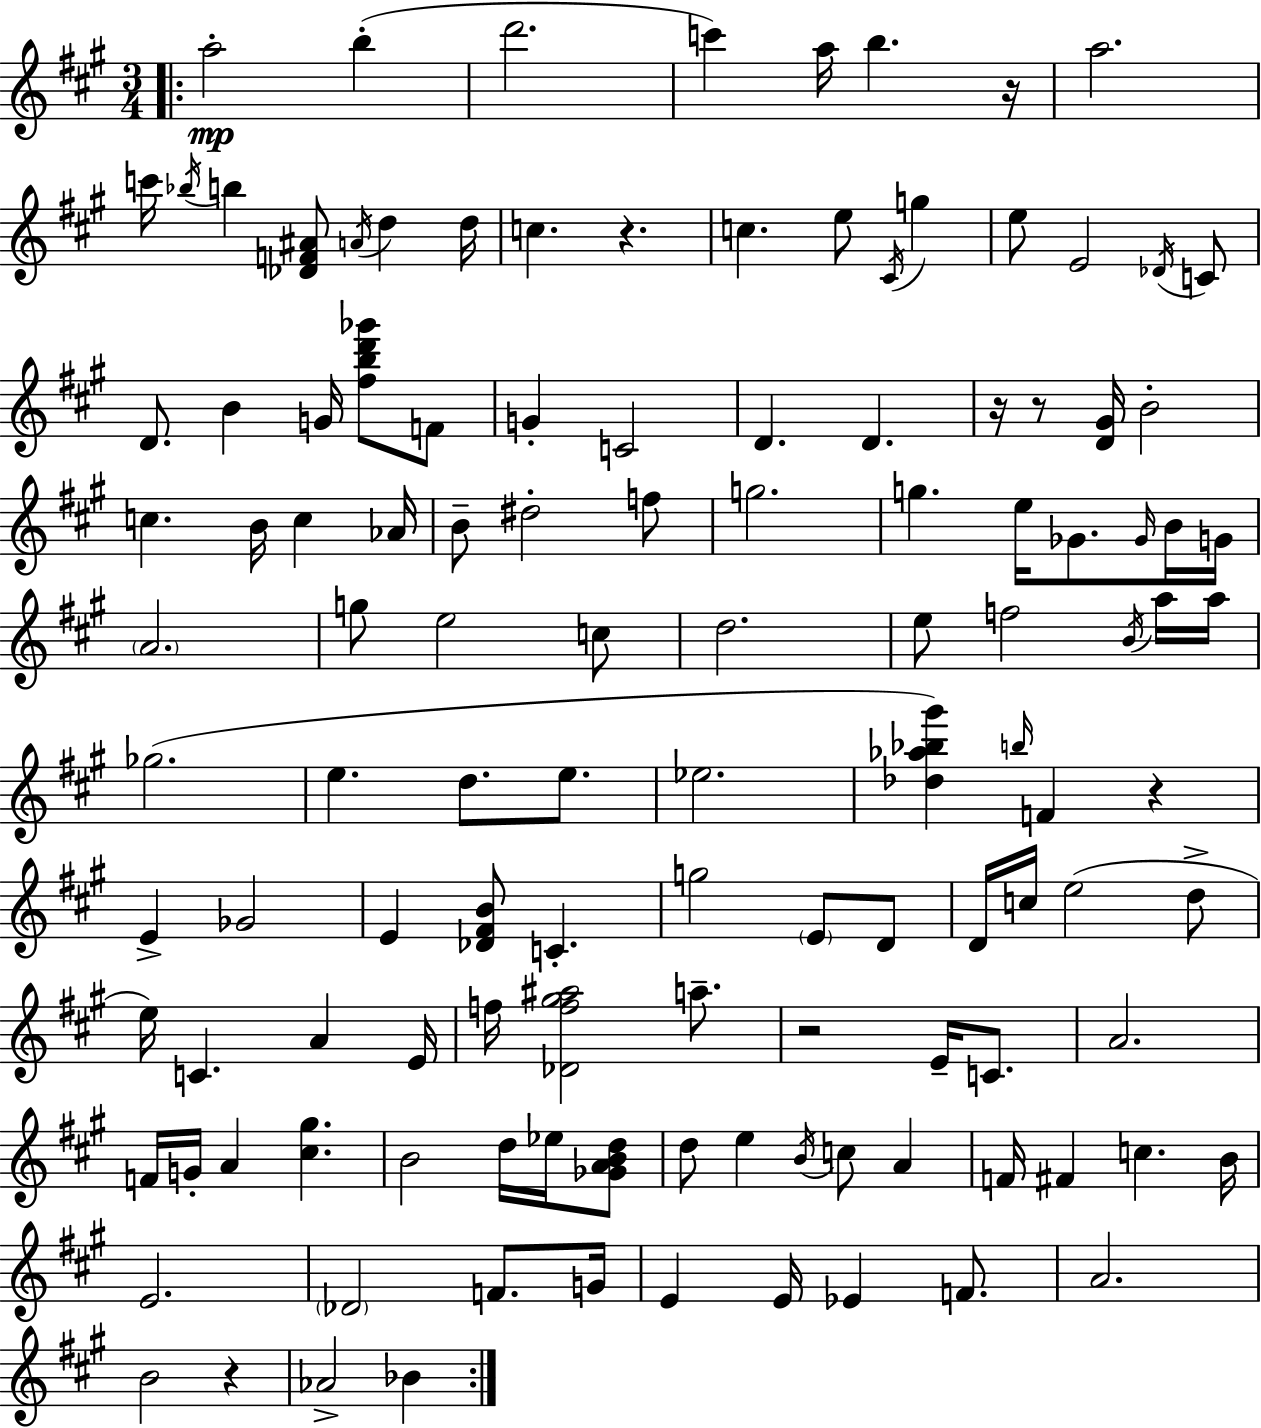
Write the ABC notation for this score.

X:1
T:
M:3/4
L:1/8
K:A
|: !mp!.a4 (.b2 | d'6 | =c'2) a/2 b3 z/2 | a6 |
=c'/2 {/_b/2} =b2 [_D=F^A] {/=A/2} =d2 =d/2 | =c3 z3 | =c3 e {/^C/2} =g2 | e E4 {/_D/2} =C |
D3/2 B2 =G/2 [fbd'_g'] =F | .=G2 =C4 | D3 D3 | z/2 z [DG]/2 .B4 |
=c3 B/2 =c2 _A/2 | !tenuto!B .^d4 =f | =g6 | =g3 e/2 _G3/2 {_G/2} B/2 =G/2 |
A6 | =g e4 =c | d6 | e =f4 {/B/2} a/2 a/2 |
(_g6 | e3 d3/2 e3/2 | _e6 | [_d_a_bg']2) {=b/2} =F2 z2 |
!accent!E2 _G4 | E2 [_DFB] .=C3 | =g4 E D | D/2 =c/2 (e4 !accent!d |
e/2) =C3 A2 E/2 | =f/2 [_D=fg^a]4 !tenuto!=a3/2 | z4 !tenuto!E/2 =C3/2 | A6 |
=F/2 .=G/2 A2 [c^g]3 | B4 d/2 _e/2 [_GABd] | d e2 {/B/2} =c A2 | =F/2 ^F2 =c3 B/2 |
E6 | _D4 =F3/2 =G/2 | E2 E/2 _E2 =F3/2 | A6 |
B4 z2 | !accent!_A4 _B2 :|